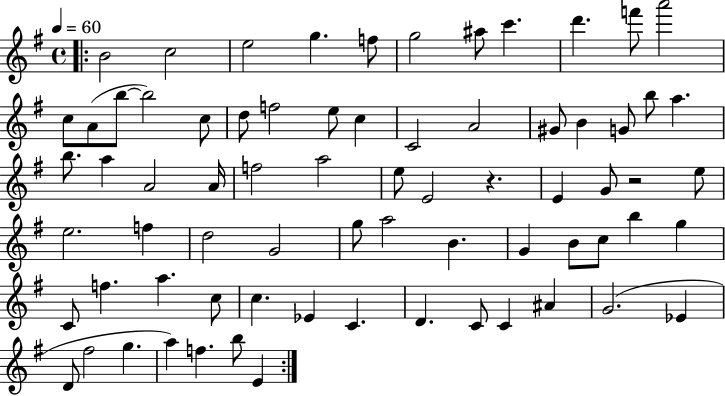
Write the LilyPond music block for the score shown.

{
  \clef treble
  \time 4/4
  \defaultTimeSignature
  \key g \major
  \tempo 4 = 60
  \repeat volta 2 { \bar ".|:" b'2 c''2 | e''2 g''4. f''8 | g''2 ais''8 c'''4. | d'''4. f'''8 a'''2 | \break c''8 a'8( b''8~ b''2) c''8 | d''8 f''2 e''8 c''4 | c'2 a'2 | gis'8 b'4 g'8 b''8 a''4. | \break b''8. a''4 a'2 a'16 | f''2 a''2 | e''8 e'2 r4. | e'4 g'8 r2 e''8 | \break e''2. f''4 | d''2 g'2 | g''8 a''2 b'4. | g'4 b'8 c''8 b''4 g''4 | \break c'8 f''4. a''4. c''8 | c''4. ees'4 c'4. | d'4. c'8 c'4 ais'4 | g'2.( ees'4 | \break d'8 fis''2 g''4. | a''4) f''4. b''8 e'4 | }
}